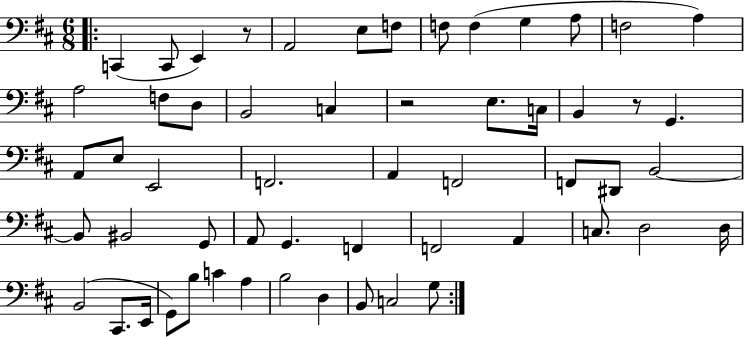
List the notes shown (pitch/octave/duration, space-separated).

C2/q C2/e E2/q R/e A2/h E3/e F3/e F3/e F3/q G3/q A3/e F3/h A3/q A3/h F3/e D3/e B2/h C3/q R/h E3/e. C3/s B2/q R/e G2/q. A2/e E3/e E2/h F2/h. A2/q F2/h F2/e D#2/e B2/h B2/e B#2/h G2/e A2/e G2/q. F2/q F2/h A2/q C3/e. D3/h D3/s B2/h C#2/e. E2/s G2/e B3/e C4/q A3/q B3/h D3/q B2/e C3/h G3/e